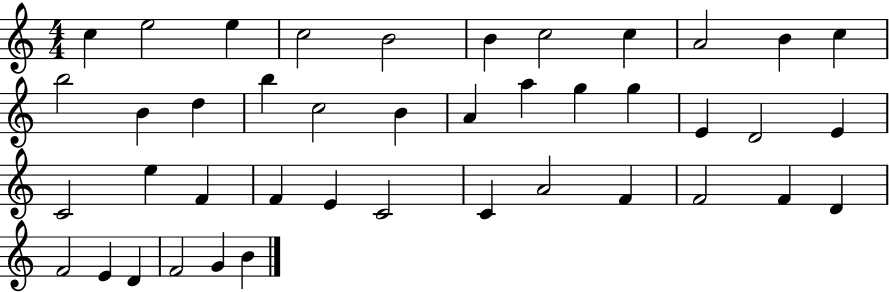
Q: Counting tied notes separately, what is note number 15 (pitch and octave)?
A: B5